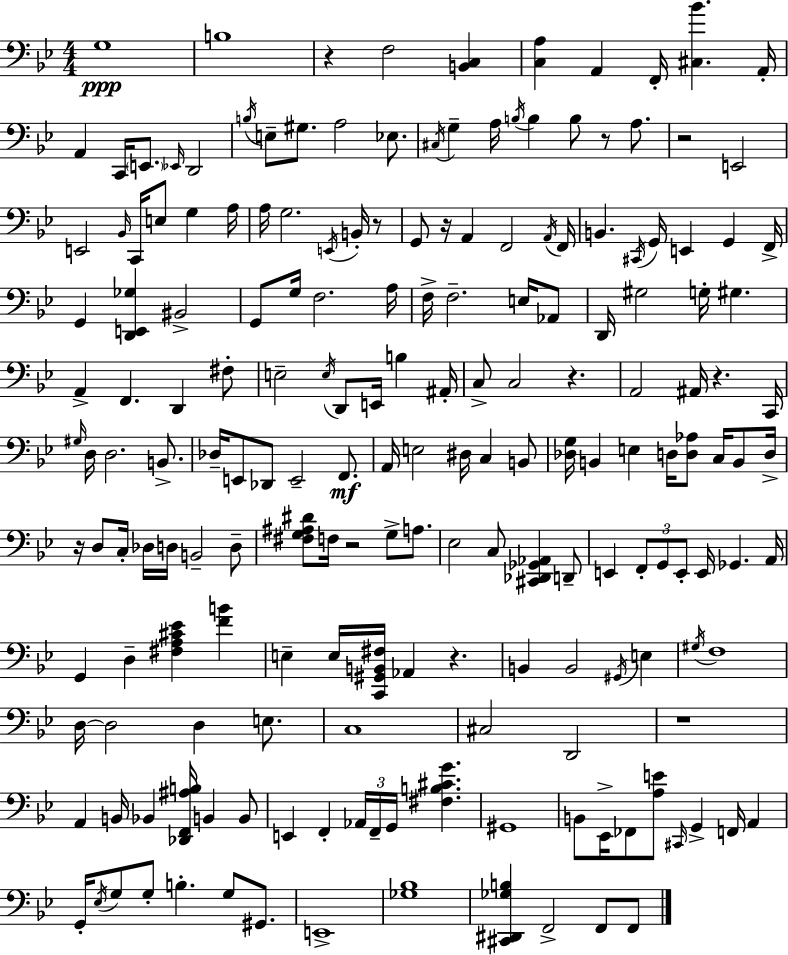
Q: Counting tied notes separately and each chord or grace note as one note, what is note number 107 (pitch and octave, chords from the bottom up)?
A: [F#3,G3,A#3,D#4]